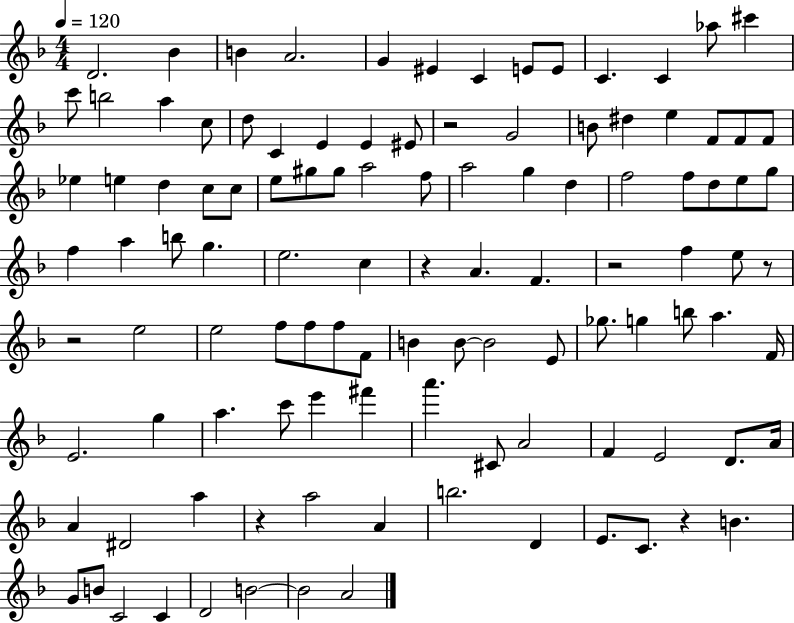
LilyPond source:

{
  \clef treble
  \numericTimeSignature
  \time 4/4
  \key f \major
  \tempo 4 = 120
  d'2. bes'4 | b'4 a'2. | g'4 eis'4 c'4 e'8 e'8 | c'4. c'4 aes''8 cis'''4 | \break c'''8 b''2 a''4 c''8 | d''8 c'4 e'4 e'4 eis'8 | r2 g'2 | b'8 dis''4 e''4 f'8 f'8 f'8 | \break ees''4 e''4 d''4 c''8 c''8 | e''8 gis''8 gis''8 a''2 f''8 | a''2 g''4 d''4 | f''2 f''8 d''8 e''8 g''8 | \break f''4 a''4 b''8 g''4. | e''2. c''4 | r4 a'4. f'4. | r2 f''4 e''8 r8 | \break r2 e''2 | e''2 f''8 f''8 f''8 f'8 | b'4 b'8~ b'2 e'8 | ges''8. g''4 b''8 a''4. f'16 | \break e'2. g''4 | a''4. c'''8 e'''4 fis'''4 | a'''4. cis'8 a'2 | f'4 e'2 d'8. a'16 | \break a'4 dis'2 a''4 | r4 a''2 a'4 | b''2. d'4 | e'8. c'8. r4 b'4. | \break g'8 b'8 c'2 c'4 | d'2 b'2~ | b'2 a'2 | \bar "|."
}